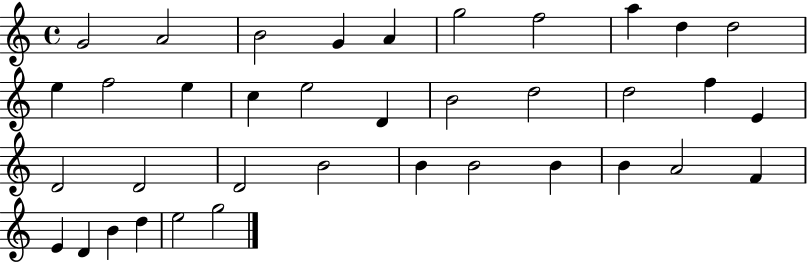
G4/h A4/h B4/h G4/q A4/q G5/h F5/h A5/q D5/q D5/h E5/q F5/h E5/q C5/q E5/h D4/q B4/h D5/h D5/h F5/q E4/q D4/h D4/h D4/h B4/h B4/q B4/h B4/q B4/q A4/h F4/q E4/q D4/q B4/q D5/q E5/h G5/h